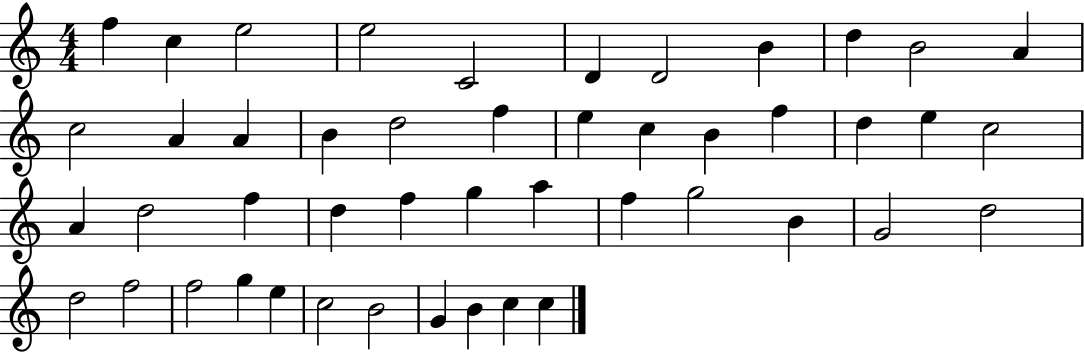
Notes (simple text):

F5/q C5/q E5/h E5/h C4/h D4/q D4/h B4/q D5/q B4/h A4/q C5/h A4/q A4/q B4/q D5/h F5/q E5/q C5/q B4/q F5/q D5/q E5/q C5/h A4/q D5/h F5/q D5/q F5/q G5/q A5/q F5/q G5/h B4/q G4/h D5/h D5/h F5/h F5/h G5/q E5/q C5/h B4/h G4/q B4/q C5/q C5/q